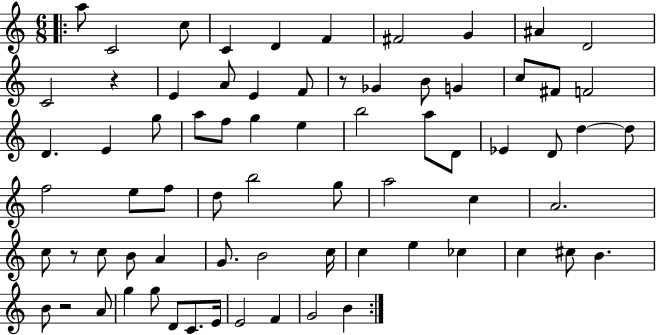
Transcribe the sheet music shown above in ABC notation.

X:1
T:
M:6/8
L:1/8
K:C
|: a C4 c | C2 D2 F2 | ^F4 G2 | ^A2 D4 |
C4 z2 | E2 A E2 F | z _G2 B =G2 | c ^F =F4 |
D3 E2 g | a f g2 e2 | b4 a D | _E2 D d2- d |
f4 e f | d b4 g | a4 c2 | A6 |
c z c B A2 | G3/2 B4 c/2 | c2 e2 _c2 | c2 ^c B3 |
B z4 A | g2 g D C3/2 E/2 | E4 F2 | G4 B2 :|